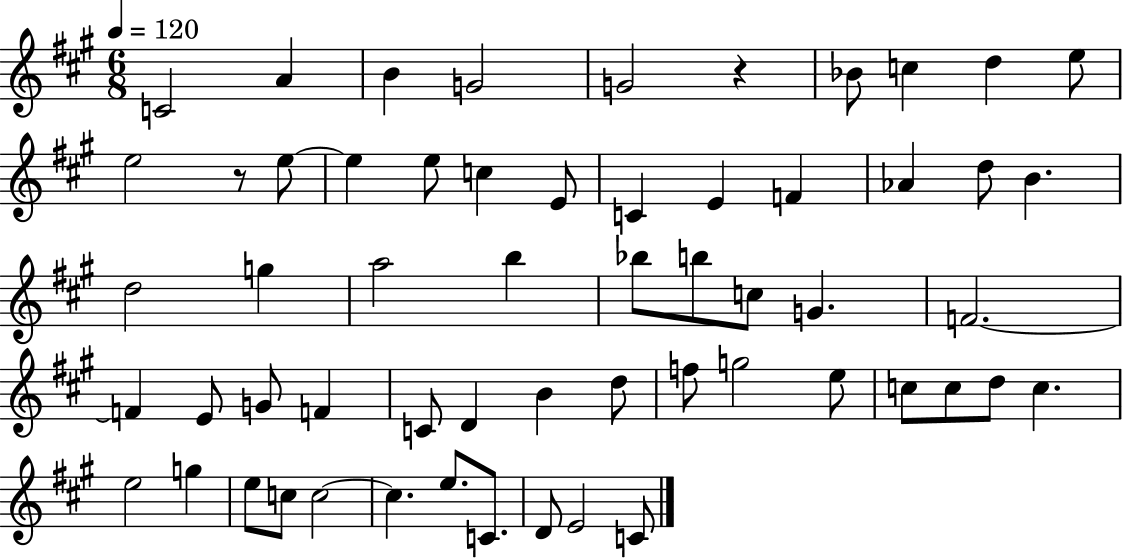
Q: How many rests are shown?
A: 2